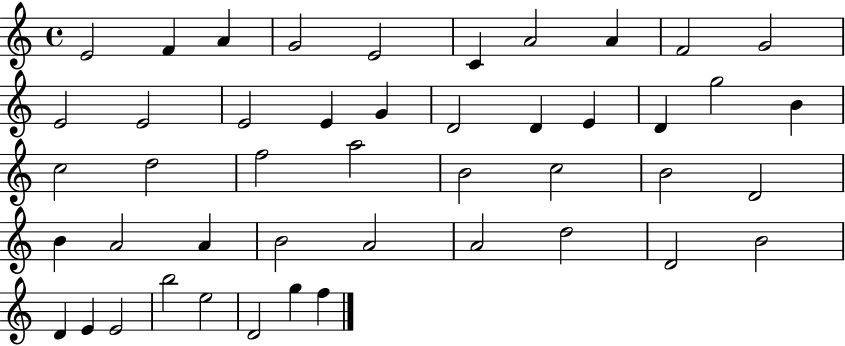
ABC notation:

X:1
T:
M:C
L:1/8
K:C
E4 F2 A2 | G4 E4 | C2 A4 A2 | F4 G4 |
E4 E4 | E4 E2 G2 | D4 D2 E2 | D2 g4 B2 |
c4 d4 | f4 a4 | B4 c4 | B4 D4 |
B2 A4 A2 | B4 A4 | A4 d4 | D4 B4 |
D2 E2 E4 | b4 e4 | D4 g2 f2 |]